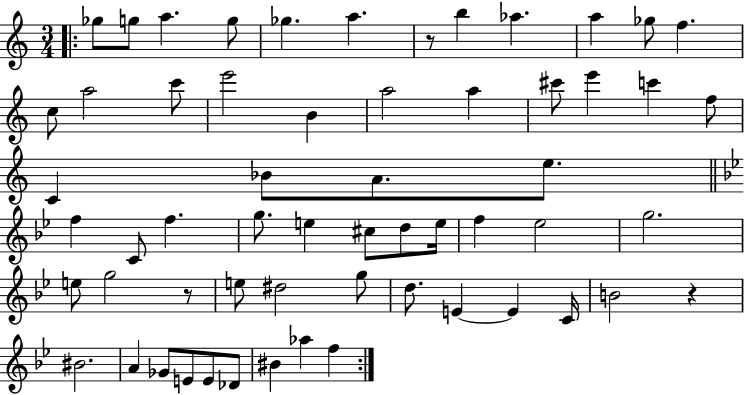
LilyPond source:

{
  \clef treble
  \numericTimeSignature
  \time 3/4
  \key c \major
  \repeat volta 2 { \bar ".|:" ges''8 g''8 a''4. g''8 | ges''4. a''4. | r8 b''4 aes''4. | a''4 ges''8 f''4. | \break c''8 a''2 c'''8 | e'''2 b'4 | a''2 a''4 | cis'''8 e'''4 c'''4 f''8 | \break c'4 bes'8 a'8. e''8. | \bar "||" \break \key g \minor f''4 c'8 f''4. | g''8. e''4 cis''8 d''8 e''16 | f''4 ees''2 | g''2. | \break e''8 g''2 r8 | e''8 dis''2 g''8 | d''8. e'4~ e'4 c'16 | b'2 r4 | \break bis'2. | a'4 ges'8 e'8 e'8 des'8 | bis'4 aes''4 f''4 | }
}